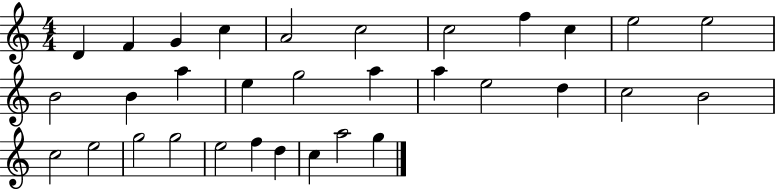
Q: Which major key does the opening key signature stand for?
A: C major